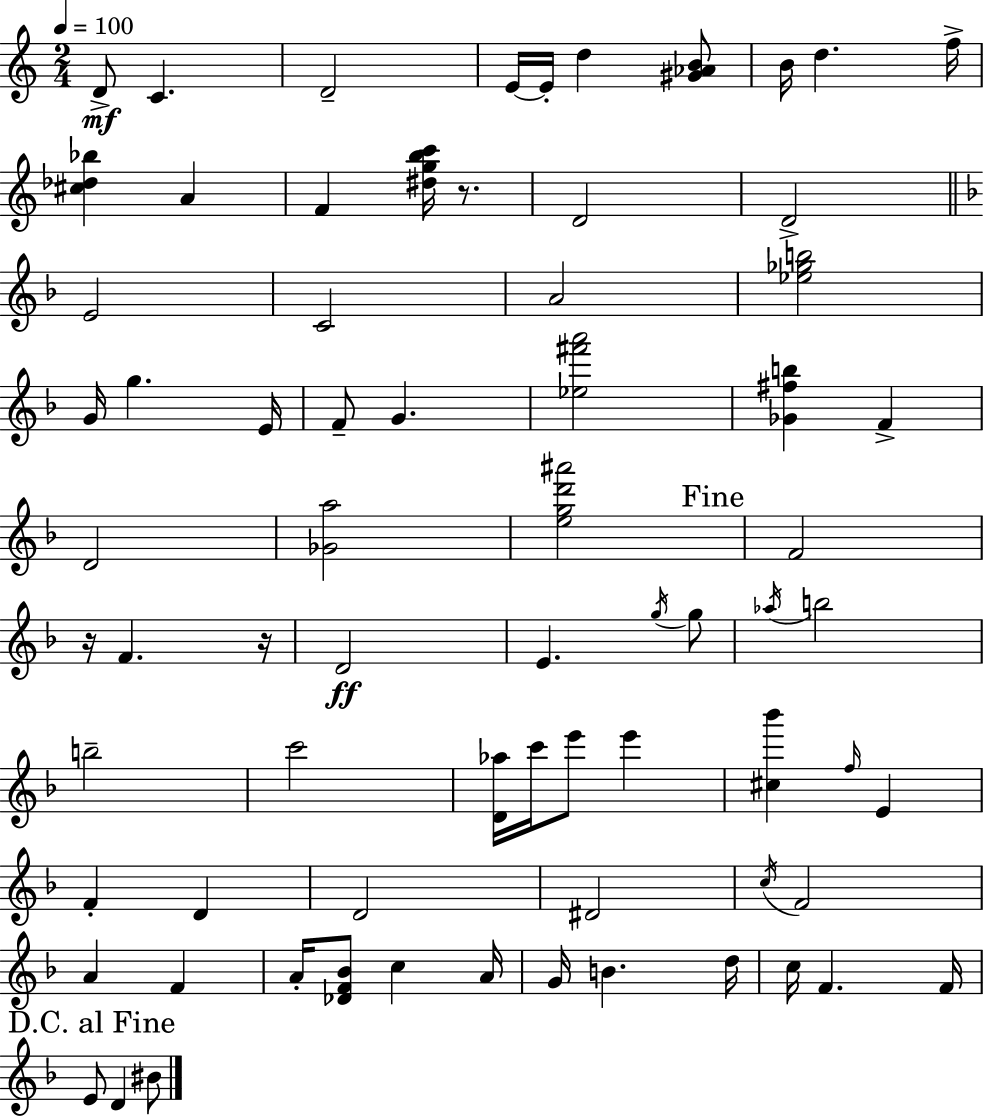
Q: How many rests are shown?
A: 3